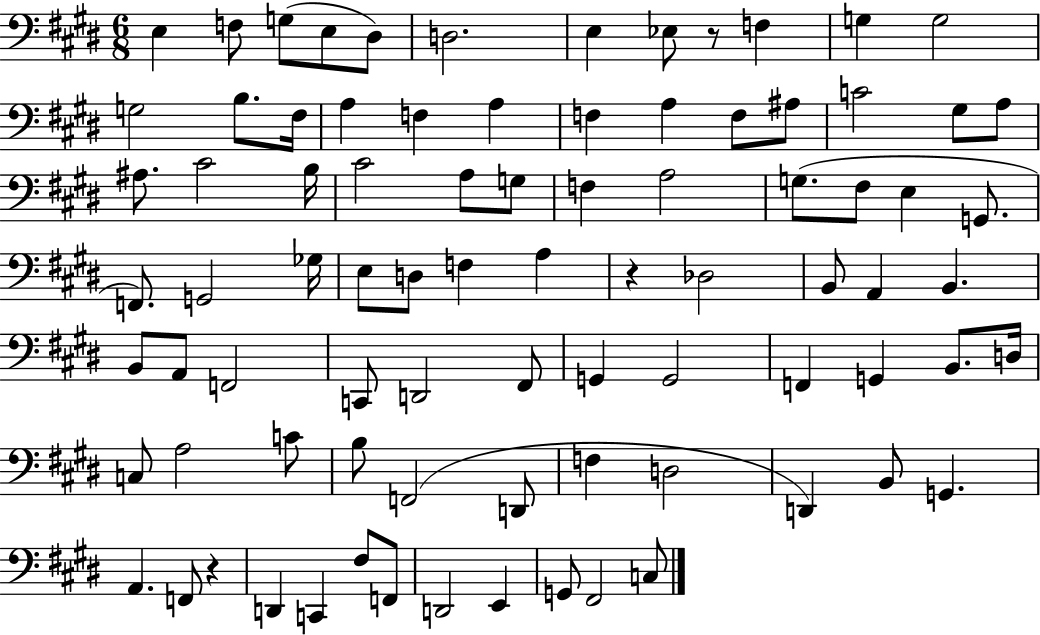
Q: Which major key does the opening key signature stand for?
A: E major